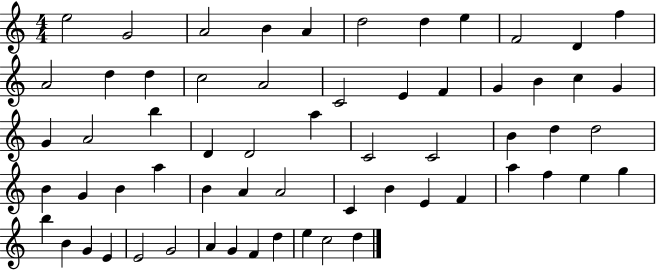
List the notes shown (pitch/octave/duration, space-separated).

E5/h G4/h A4/h B4/q A4/q D5/h D5/q E5/q F4/h D4/q F5/q A4/h D5/q D5/q C5/h A4/h C4/h E4/q F4/q G4/q B4/q C5/q G4/q G4/q A4/h B5/q D4/q D4/h A5/q C4/h C4/h B4/q D5/q D5/h B4/q G4/q B4/q A5/q B4/q A4/q A4/h C4/q B4/q E4/q F4/q A5/q F5/q E5/q G5/q B5/q B4/q G4/q E4/q E4/h G4/h A4/q G4/q F4/q D5/q E5/q C5/h D5/q